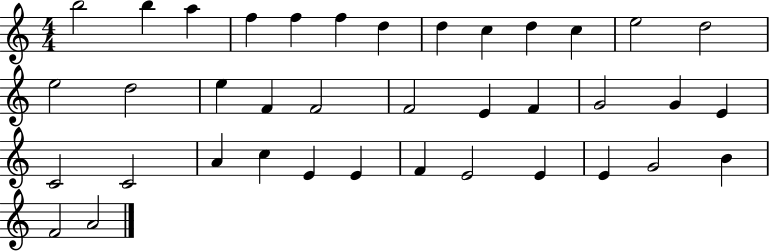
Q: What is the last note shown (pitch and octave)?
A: A4